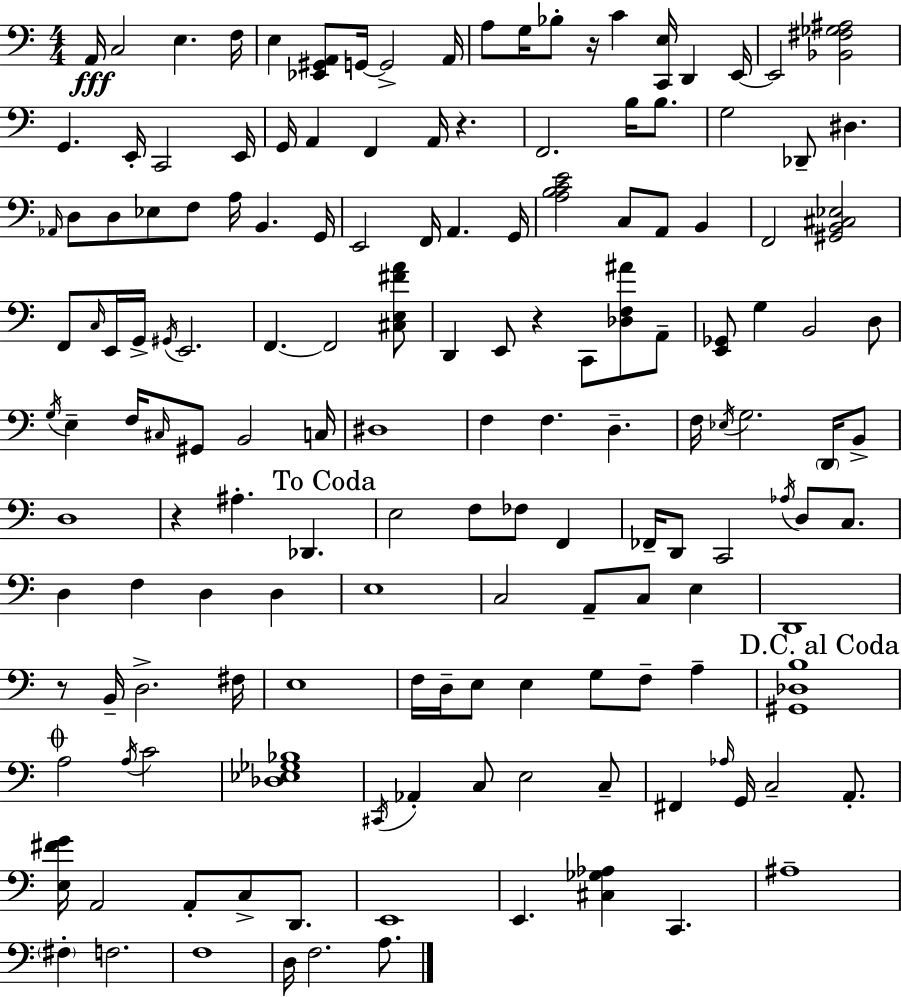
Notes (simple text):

A2/s C3/h E3/q. F3/s E3/q [Eb2,G#2,A2]/e G2/s G2/h A2/s A3/e G3/s Bb3/e R/s C4/q [C2,E3]/s D2/q E2/s E2/h [Bb2,F#3,Gb3,A#3]/h G2/q. E2/s C2/h E2/s G2/s A2/q F2/q A2/s R/q. F2/h. B3/s B3/e. G3/h Db2/e D#3/q. {Ab2/s} D3/e D3/e Eb3/e F3/e A3/s B2/q. G2/s E2/h F2/s A2/q. G2/s [A3,B3,C4,E4]/h C3/e A2/e B2/q F2/h [G#2,B2,C#3,Eb3]/h F2/e {C3/s} E2/s G2/s {G#2/s} E2/h. F2/q. F2/h [C#3,E3,F#4,A4]/e D2/q E2/e R/q C2/e [Db3,F3,A#4]/e A2/e [E2,Gb2]/e G3/q B2/h D3/e {G3/s} E3/q F3/s {C#3/s} G#2/e B2/h C3/s D#3/w F3/q F3/q. D3/q. F3/s {Eb3/s} G3/h. D2/s B2/e D3/w R/q A#3/q. Db2/q. E3/h F3/e Fb3/e F2/q Fb2/s D2/e C2/h {Ab3/s} D3/e C3/e. D3/q F3/q D3/q D3/q E3/w C3/h A2/e C3/e E3/q D2/w R/e B2/s D3/h. F#3/s E3/w F3/s D3/s E3/e E3/q G3/e F3/e A3/q [G#2,Db3,B3]/w A3/h {A3/s} C4/h [Db3,Eb3,Gb3,Bb3]/w {C#2/s} Ab2/q C3/e E3/h C3/e F#2/q {Ab3/s} G2/s C3/h A2/e. [E3,F#4,G4]/s A2/h A2/e C3/e D2/e. E2/w E2/q. [C#3,Gb3,Ab3]/q C2/q. A#3/w F#3/q F3/h. F3/w D3/s F3/h. A3/e.